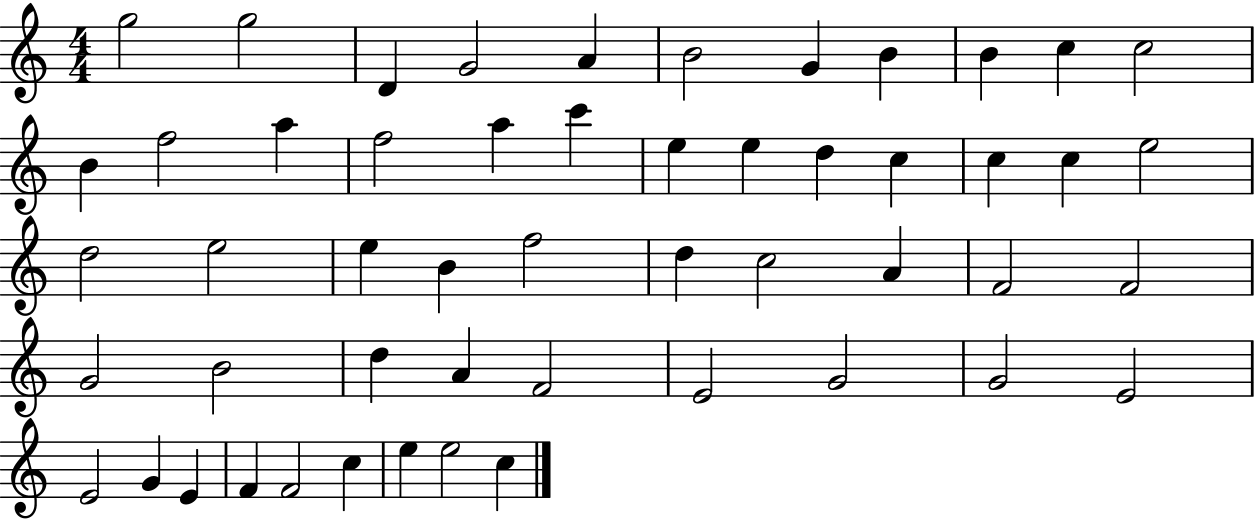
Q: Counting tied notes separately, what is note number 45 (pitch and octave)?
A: G4